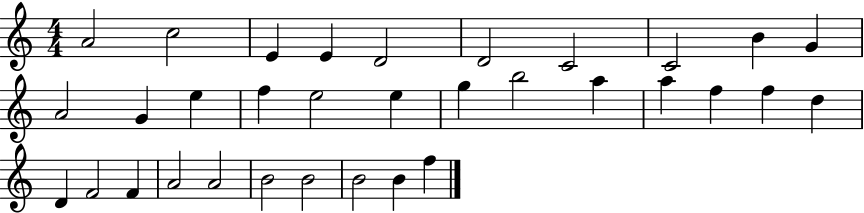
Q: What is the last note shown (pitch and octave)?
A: F5